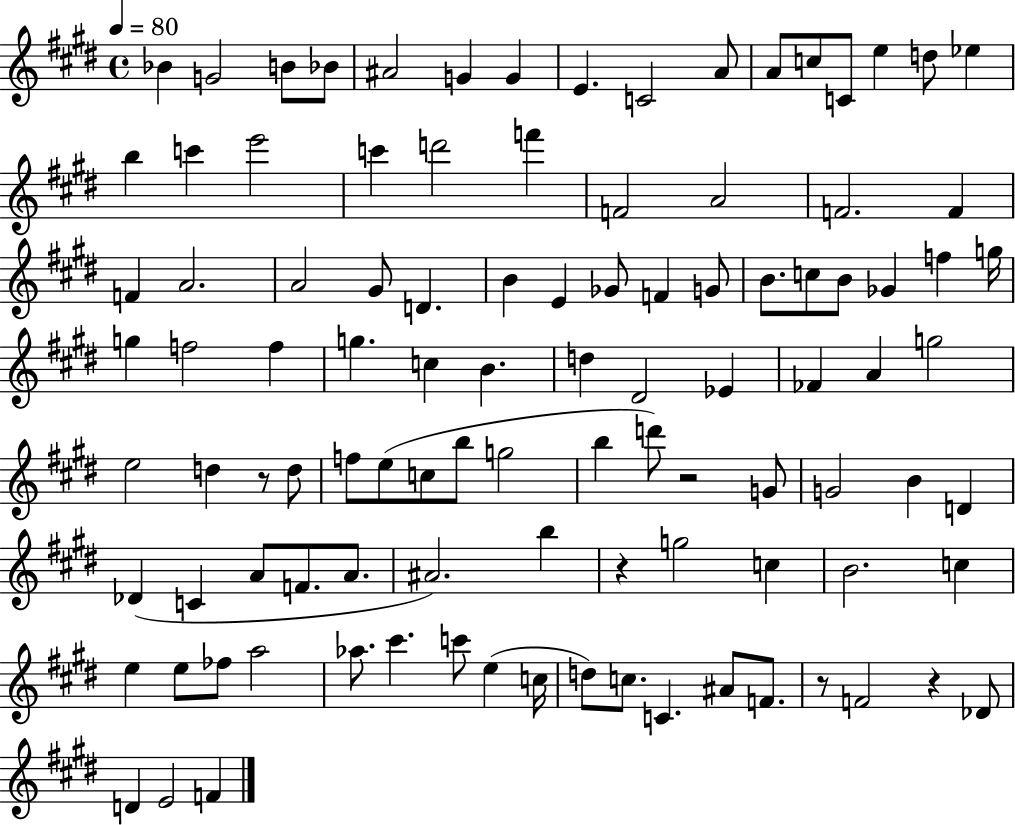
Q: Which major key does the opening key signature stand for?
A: E major